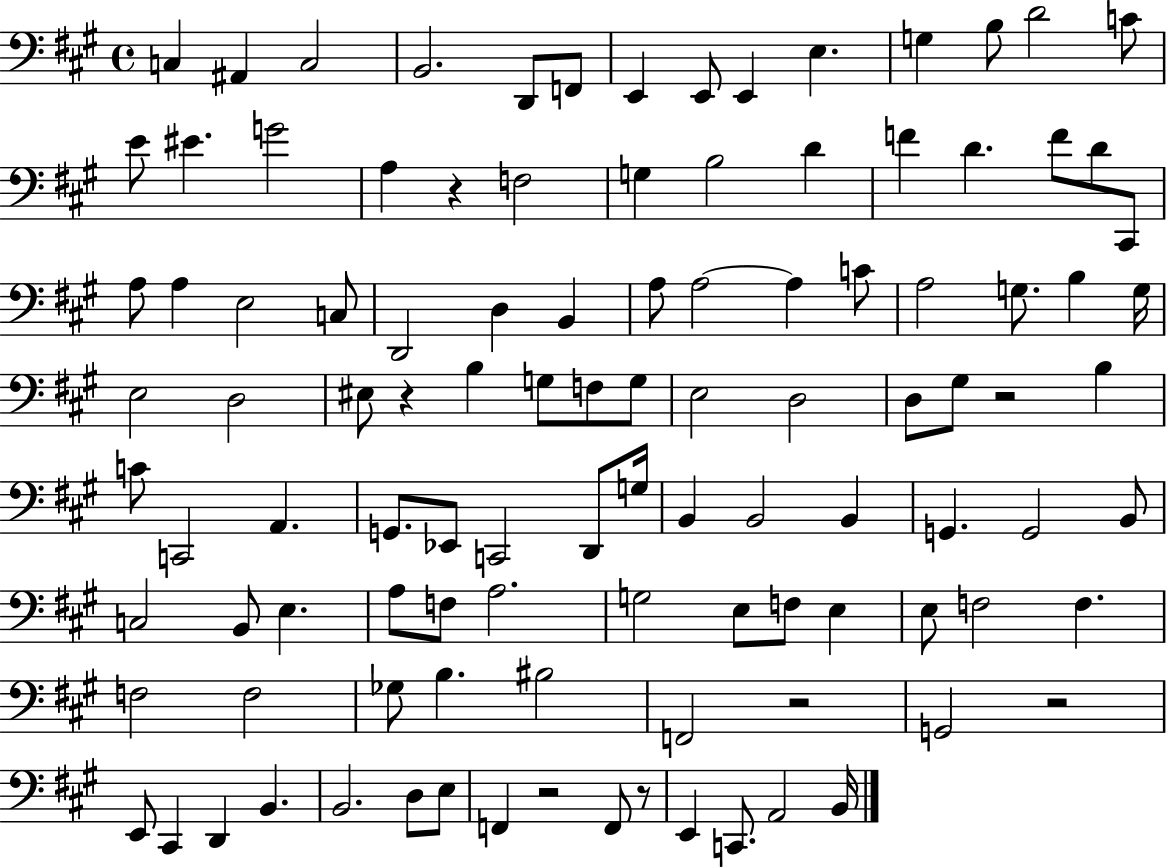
C3/q A#2/q C3/h B2/h. D2/e F2/e E2/q E2/e E2/q E3/q. G3/q B3/e D4/h C4/e E4/e E#4/q. G4/h A3/q R/q F3/h G3/q B3/h D4/q F4/q D4/q. F4/e D4/e C#2/e A3/e A3/q E3/h C3/e D2/h D3/q B2/q A3/e A3/h A3/q C4/e A3/h G3/e. B3/q G3/s E3/h D3/h E#3/e R/q B3/q G3/e F3/e G3/e E3/h D3/h D3/e G#3/e R/h B3/q C4/e C2/h A2/q. G2/e. Eb2/e C2/h D2/e G3/s B2/q B2/h B2/q G2/q. G2/h B2/e C3/h B2/e E3/q. A3/e F3/e A3/h. G3/h E3/e F3/e E3/q E3/e F3/h F3/q. F3/h F3/h Gb3/e B3/q. B#3/h F2/h R/h G2/h R/h E2/e C#2/q D2/q B2/q. B2/h. D3/e E3/e F2/q R/h F2/e R/e E2/q C2/e. A2/h B2/s